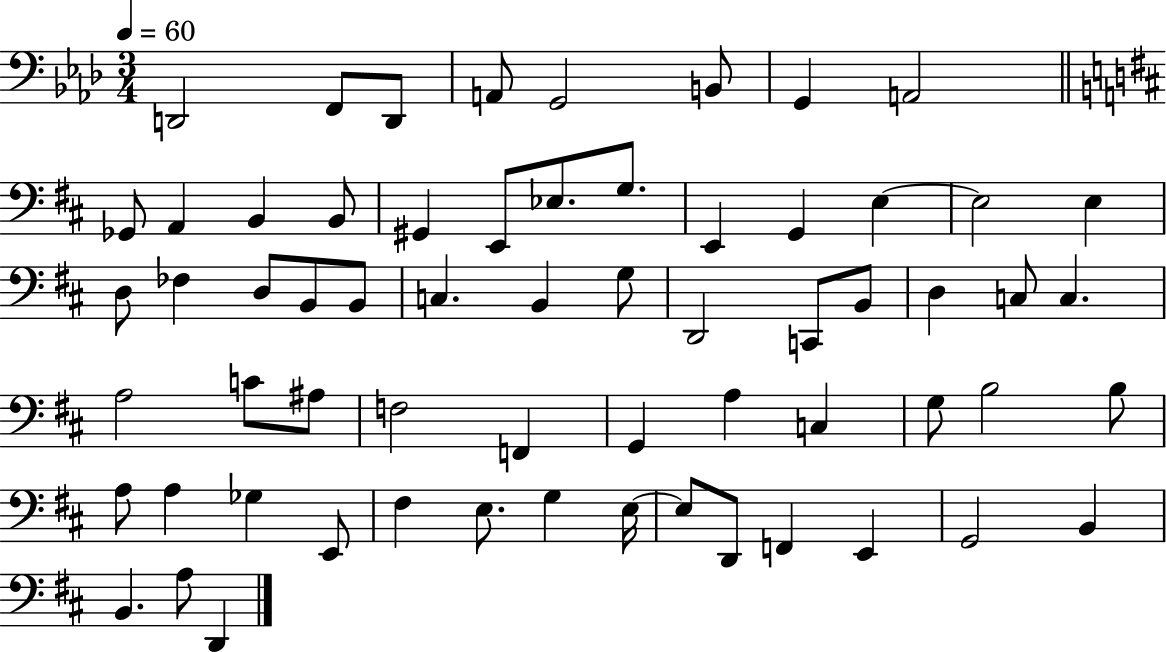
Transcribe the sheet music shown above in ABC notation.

X:1
T:
M:3/4
L:1/8
Q:1/4=60
K:Ab clef=bass
=D,,4 F,, =D,, | =A,, G,,4 =B,, | G,,2 =A,,4 ||
K:Bm clef=bass
_G,, A,,2 B,,2 B,, | ^G,,2 E,, _E,3/2 =G,3/2 | E,,2 G,,2 E,2- | E,4 E,2 |
D, _F,2 D, B,, B,, | =C,3 B,,2 G, | D,,4 =C,, B,, | D,2 =C, =C,3 |
A,4 =C ^A, | =F,4 =F,,2 | G,,2 A,2 =C,2 | G, B,4 B, |
A, A,2 _G,2 E,, | F,2 E,3/2 G,2 E,/2- | E, D,, =F,,2 E,,2 | G,,4 B,,2 |
B,,3 A, D,,2 |]